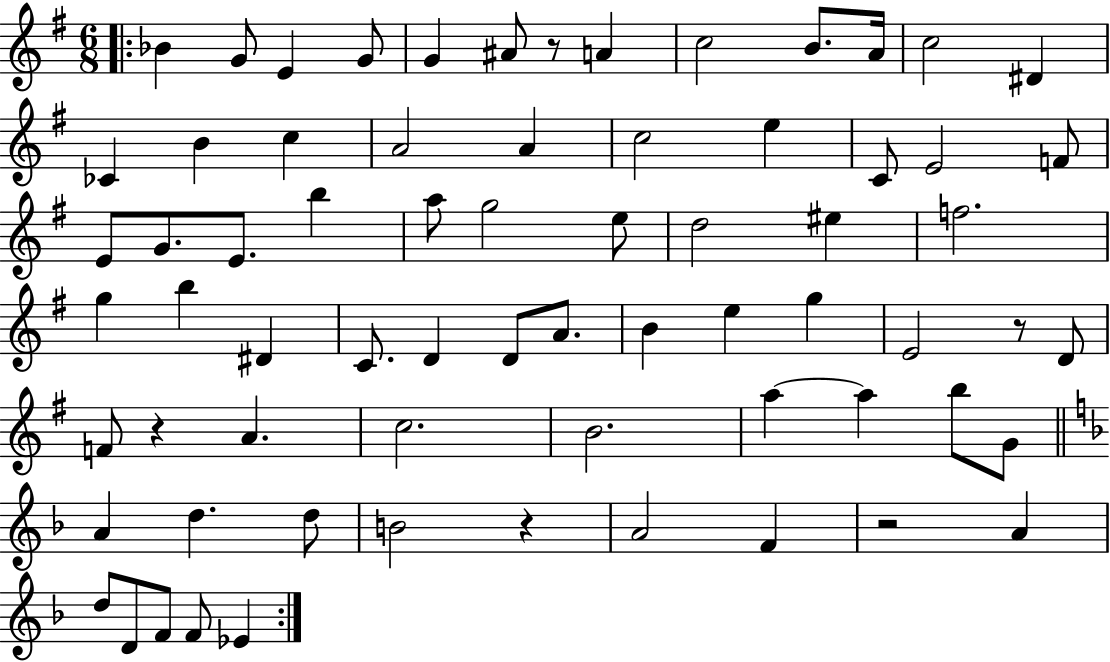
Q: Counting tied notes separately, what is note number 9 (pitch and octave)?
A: B4